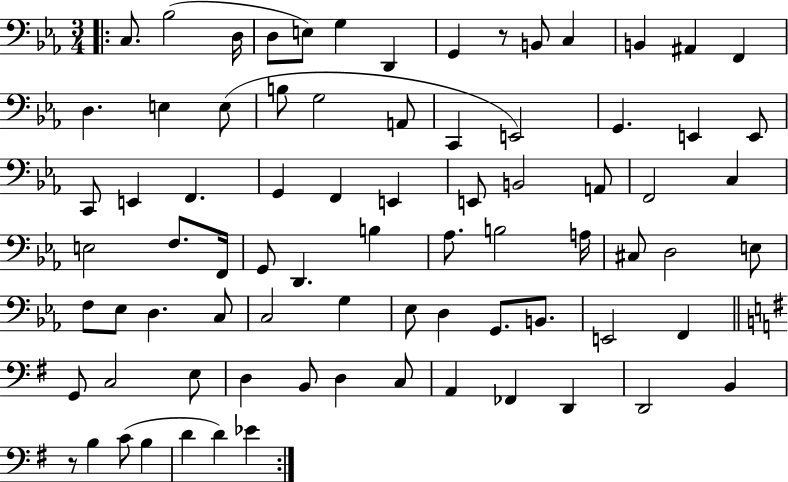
{
  \clef bass
  \numericTimeSignature
  \time 3/4
  \key ees \major
  \repeat volta 2 { \bar ".|:" c8. bes2( d16 | d8 e8) g4 d,4 | g,4 r8 b,8 c4 | b,4 ais,4 f,4 | \break d4. e4 e8( | b8 g2 a,8 | c,4 e,2) | g,4. e,4 e,8 | \break c,8 e,4 f,4. | g,4 f,4 e,4 | e,8 b,2 a,8 | f,2 c4 | \break e2 f8. f,16 | g,8 d,4. b4 | aes8. b2 a16 | cis8 d2 e8 | \break f8 ees8 d4. c8 | c2 g4 | ees8 d4 g,8. b,8. | e,2 f,4 | \break \bar "||" \break \key g \major g,8 c2 e8 | d4 b,8 d4 c8 | a,4 fes,4 d,4 | d,2 b,4 | \break r8 b4 c'8( b4 | d'4 d'4) ees'4 | }
}